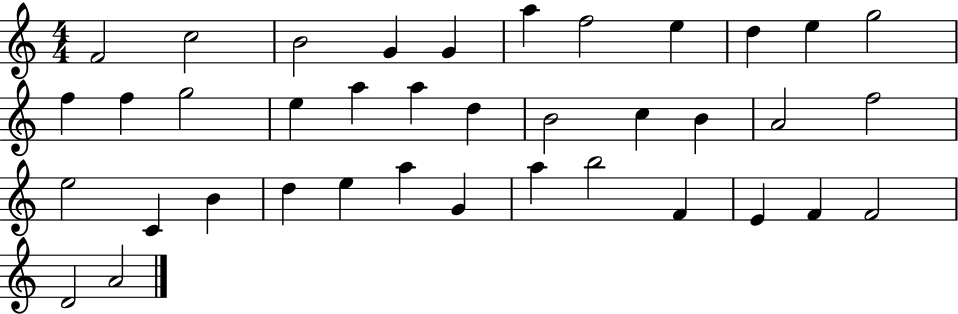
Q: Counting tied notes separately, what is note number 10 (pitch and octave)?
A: E5